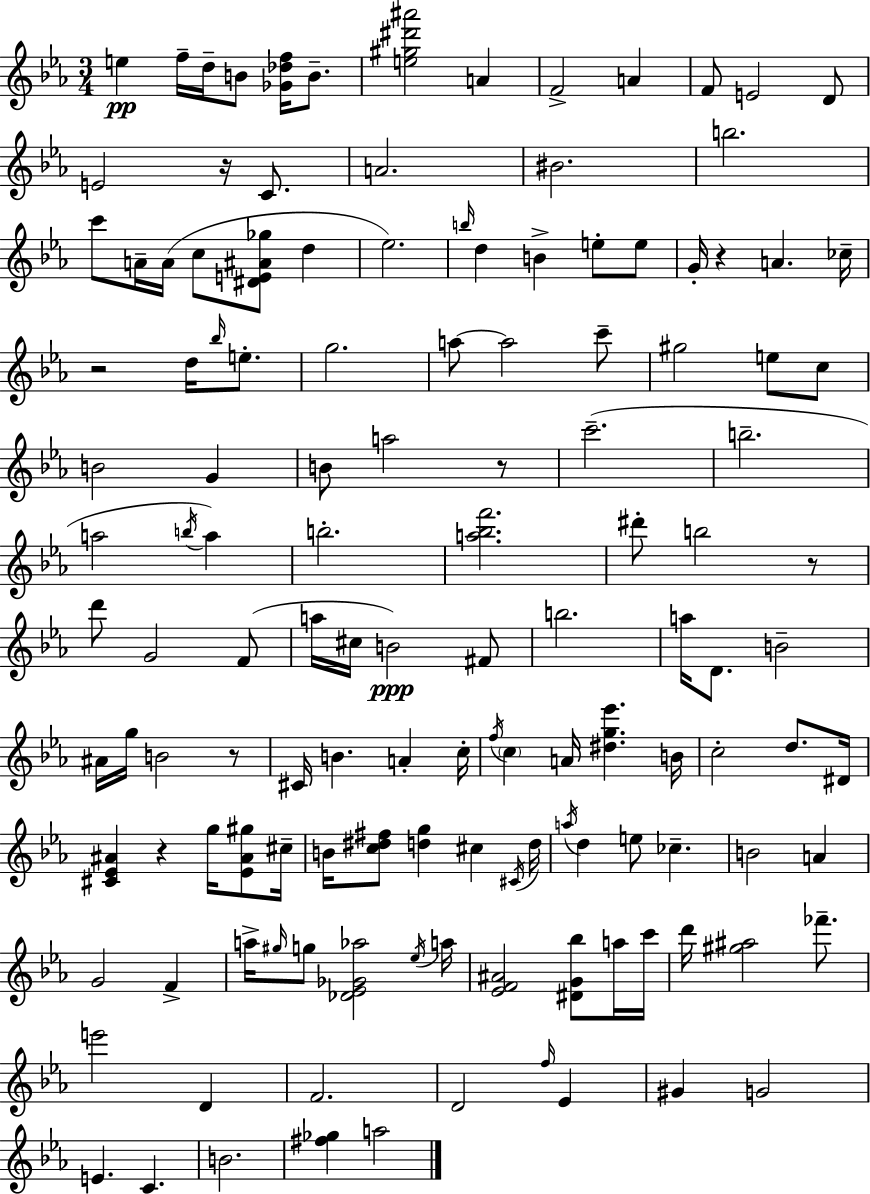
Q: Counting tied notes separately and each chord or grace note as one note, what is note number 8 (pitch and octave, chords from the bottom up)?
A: A4